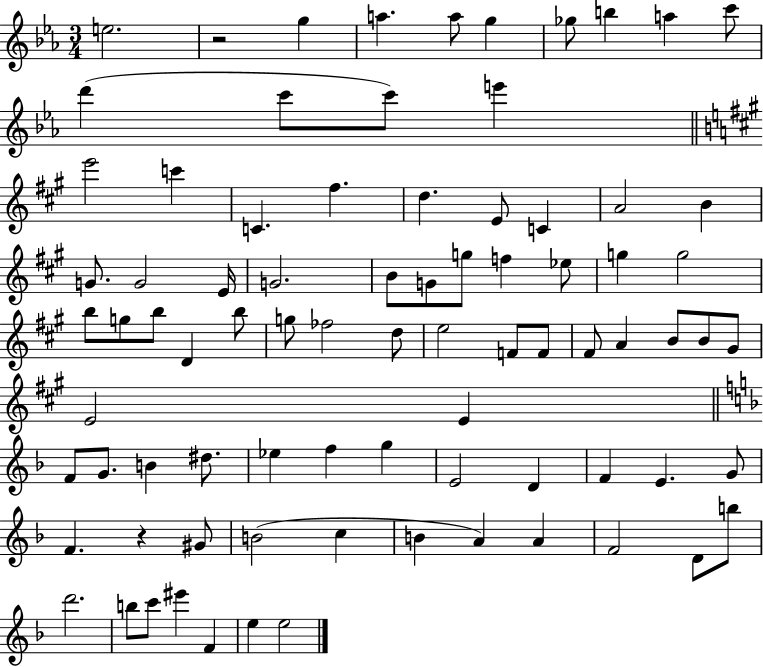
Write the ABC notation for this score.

X:1
T:
M:3/4
L:1/8
K:Eb
=e6 | z4 g2 | =a3 =a g2 | _g =b2 =a2 c' |
(d'2 c' c') =e'2 ||
K:A
e'4 =c'2 | =C3 f3 | d3 E =C2 | A4 B2 |
=G3/2 =G4 E/2 | =G6 | B =G =g =f2 _e | =g2 =g4 |
b =g b D2 b | =g _f4 d | e4 =F =F | F A2 B B G |
E4 E2 ||
K:F
F G3/2 =B2 ^d3/2 | _e2 f2 g2 | E4 D2 | F2 E3 G |
F3 z2 ^G | (=B4 c2 | =B2 A2) A2 | F4 D =b |
d'6 | =b c' ^e'2 F2 | e2 e4 |]